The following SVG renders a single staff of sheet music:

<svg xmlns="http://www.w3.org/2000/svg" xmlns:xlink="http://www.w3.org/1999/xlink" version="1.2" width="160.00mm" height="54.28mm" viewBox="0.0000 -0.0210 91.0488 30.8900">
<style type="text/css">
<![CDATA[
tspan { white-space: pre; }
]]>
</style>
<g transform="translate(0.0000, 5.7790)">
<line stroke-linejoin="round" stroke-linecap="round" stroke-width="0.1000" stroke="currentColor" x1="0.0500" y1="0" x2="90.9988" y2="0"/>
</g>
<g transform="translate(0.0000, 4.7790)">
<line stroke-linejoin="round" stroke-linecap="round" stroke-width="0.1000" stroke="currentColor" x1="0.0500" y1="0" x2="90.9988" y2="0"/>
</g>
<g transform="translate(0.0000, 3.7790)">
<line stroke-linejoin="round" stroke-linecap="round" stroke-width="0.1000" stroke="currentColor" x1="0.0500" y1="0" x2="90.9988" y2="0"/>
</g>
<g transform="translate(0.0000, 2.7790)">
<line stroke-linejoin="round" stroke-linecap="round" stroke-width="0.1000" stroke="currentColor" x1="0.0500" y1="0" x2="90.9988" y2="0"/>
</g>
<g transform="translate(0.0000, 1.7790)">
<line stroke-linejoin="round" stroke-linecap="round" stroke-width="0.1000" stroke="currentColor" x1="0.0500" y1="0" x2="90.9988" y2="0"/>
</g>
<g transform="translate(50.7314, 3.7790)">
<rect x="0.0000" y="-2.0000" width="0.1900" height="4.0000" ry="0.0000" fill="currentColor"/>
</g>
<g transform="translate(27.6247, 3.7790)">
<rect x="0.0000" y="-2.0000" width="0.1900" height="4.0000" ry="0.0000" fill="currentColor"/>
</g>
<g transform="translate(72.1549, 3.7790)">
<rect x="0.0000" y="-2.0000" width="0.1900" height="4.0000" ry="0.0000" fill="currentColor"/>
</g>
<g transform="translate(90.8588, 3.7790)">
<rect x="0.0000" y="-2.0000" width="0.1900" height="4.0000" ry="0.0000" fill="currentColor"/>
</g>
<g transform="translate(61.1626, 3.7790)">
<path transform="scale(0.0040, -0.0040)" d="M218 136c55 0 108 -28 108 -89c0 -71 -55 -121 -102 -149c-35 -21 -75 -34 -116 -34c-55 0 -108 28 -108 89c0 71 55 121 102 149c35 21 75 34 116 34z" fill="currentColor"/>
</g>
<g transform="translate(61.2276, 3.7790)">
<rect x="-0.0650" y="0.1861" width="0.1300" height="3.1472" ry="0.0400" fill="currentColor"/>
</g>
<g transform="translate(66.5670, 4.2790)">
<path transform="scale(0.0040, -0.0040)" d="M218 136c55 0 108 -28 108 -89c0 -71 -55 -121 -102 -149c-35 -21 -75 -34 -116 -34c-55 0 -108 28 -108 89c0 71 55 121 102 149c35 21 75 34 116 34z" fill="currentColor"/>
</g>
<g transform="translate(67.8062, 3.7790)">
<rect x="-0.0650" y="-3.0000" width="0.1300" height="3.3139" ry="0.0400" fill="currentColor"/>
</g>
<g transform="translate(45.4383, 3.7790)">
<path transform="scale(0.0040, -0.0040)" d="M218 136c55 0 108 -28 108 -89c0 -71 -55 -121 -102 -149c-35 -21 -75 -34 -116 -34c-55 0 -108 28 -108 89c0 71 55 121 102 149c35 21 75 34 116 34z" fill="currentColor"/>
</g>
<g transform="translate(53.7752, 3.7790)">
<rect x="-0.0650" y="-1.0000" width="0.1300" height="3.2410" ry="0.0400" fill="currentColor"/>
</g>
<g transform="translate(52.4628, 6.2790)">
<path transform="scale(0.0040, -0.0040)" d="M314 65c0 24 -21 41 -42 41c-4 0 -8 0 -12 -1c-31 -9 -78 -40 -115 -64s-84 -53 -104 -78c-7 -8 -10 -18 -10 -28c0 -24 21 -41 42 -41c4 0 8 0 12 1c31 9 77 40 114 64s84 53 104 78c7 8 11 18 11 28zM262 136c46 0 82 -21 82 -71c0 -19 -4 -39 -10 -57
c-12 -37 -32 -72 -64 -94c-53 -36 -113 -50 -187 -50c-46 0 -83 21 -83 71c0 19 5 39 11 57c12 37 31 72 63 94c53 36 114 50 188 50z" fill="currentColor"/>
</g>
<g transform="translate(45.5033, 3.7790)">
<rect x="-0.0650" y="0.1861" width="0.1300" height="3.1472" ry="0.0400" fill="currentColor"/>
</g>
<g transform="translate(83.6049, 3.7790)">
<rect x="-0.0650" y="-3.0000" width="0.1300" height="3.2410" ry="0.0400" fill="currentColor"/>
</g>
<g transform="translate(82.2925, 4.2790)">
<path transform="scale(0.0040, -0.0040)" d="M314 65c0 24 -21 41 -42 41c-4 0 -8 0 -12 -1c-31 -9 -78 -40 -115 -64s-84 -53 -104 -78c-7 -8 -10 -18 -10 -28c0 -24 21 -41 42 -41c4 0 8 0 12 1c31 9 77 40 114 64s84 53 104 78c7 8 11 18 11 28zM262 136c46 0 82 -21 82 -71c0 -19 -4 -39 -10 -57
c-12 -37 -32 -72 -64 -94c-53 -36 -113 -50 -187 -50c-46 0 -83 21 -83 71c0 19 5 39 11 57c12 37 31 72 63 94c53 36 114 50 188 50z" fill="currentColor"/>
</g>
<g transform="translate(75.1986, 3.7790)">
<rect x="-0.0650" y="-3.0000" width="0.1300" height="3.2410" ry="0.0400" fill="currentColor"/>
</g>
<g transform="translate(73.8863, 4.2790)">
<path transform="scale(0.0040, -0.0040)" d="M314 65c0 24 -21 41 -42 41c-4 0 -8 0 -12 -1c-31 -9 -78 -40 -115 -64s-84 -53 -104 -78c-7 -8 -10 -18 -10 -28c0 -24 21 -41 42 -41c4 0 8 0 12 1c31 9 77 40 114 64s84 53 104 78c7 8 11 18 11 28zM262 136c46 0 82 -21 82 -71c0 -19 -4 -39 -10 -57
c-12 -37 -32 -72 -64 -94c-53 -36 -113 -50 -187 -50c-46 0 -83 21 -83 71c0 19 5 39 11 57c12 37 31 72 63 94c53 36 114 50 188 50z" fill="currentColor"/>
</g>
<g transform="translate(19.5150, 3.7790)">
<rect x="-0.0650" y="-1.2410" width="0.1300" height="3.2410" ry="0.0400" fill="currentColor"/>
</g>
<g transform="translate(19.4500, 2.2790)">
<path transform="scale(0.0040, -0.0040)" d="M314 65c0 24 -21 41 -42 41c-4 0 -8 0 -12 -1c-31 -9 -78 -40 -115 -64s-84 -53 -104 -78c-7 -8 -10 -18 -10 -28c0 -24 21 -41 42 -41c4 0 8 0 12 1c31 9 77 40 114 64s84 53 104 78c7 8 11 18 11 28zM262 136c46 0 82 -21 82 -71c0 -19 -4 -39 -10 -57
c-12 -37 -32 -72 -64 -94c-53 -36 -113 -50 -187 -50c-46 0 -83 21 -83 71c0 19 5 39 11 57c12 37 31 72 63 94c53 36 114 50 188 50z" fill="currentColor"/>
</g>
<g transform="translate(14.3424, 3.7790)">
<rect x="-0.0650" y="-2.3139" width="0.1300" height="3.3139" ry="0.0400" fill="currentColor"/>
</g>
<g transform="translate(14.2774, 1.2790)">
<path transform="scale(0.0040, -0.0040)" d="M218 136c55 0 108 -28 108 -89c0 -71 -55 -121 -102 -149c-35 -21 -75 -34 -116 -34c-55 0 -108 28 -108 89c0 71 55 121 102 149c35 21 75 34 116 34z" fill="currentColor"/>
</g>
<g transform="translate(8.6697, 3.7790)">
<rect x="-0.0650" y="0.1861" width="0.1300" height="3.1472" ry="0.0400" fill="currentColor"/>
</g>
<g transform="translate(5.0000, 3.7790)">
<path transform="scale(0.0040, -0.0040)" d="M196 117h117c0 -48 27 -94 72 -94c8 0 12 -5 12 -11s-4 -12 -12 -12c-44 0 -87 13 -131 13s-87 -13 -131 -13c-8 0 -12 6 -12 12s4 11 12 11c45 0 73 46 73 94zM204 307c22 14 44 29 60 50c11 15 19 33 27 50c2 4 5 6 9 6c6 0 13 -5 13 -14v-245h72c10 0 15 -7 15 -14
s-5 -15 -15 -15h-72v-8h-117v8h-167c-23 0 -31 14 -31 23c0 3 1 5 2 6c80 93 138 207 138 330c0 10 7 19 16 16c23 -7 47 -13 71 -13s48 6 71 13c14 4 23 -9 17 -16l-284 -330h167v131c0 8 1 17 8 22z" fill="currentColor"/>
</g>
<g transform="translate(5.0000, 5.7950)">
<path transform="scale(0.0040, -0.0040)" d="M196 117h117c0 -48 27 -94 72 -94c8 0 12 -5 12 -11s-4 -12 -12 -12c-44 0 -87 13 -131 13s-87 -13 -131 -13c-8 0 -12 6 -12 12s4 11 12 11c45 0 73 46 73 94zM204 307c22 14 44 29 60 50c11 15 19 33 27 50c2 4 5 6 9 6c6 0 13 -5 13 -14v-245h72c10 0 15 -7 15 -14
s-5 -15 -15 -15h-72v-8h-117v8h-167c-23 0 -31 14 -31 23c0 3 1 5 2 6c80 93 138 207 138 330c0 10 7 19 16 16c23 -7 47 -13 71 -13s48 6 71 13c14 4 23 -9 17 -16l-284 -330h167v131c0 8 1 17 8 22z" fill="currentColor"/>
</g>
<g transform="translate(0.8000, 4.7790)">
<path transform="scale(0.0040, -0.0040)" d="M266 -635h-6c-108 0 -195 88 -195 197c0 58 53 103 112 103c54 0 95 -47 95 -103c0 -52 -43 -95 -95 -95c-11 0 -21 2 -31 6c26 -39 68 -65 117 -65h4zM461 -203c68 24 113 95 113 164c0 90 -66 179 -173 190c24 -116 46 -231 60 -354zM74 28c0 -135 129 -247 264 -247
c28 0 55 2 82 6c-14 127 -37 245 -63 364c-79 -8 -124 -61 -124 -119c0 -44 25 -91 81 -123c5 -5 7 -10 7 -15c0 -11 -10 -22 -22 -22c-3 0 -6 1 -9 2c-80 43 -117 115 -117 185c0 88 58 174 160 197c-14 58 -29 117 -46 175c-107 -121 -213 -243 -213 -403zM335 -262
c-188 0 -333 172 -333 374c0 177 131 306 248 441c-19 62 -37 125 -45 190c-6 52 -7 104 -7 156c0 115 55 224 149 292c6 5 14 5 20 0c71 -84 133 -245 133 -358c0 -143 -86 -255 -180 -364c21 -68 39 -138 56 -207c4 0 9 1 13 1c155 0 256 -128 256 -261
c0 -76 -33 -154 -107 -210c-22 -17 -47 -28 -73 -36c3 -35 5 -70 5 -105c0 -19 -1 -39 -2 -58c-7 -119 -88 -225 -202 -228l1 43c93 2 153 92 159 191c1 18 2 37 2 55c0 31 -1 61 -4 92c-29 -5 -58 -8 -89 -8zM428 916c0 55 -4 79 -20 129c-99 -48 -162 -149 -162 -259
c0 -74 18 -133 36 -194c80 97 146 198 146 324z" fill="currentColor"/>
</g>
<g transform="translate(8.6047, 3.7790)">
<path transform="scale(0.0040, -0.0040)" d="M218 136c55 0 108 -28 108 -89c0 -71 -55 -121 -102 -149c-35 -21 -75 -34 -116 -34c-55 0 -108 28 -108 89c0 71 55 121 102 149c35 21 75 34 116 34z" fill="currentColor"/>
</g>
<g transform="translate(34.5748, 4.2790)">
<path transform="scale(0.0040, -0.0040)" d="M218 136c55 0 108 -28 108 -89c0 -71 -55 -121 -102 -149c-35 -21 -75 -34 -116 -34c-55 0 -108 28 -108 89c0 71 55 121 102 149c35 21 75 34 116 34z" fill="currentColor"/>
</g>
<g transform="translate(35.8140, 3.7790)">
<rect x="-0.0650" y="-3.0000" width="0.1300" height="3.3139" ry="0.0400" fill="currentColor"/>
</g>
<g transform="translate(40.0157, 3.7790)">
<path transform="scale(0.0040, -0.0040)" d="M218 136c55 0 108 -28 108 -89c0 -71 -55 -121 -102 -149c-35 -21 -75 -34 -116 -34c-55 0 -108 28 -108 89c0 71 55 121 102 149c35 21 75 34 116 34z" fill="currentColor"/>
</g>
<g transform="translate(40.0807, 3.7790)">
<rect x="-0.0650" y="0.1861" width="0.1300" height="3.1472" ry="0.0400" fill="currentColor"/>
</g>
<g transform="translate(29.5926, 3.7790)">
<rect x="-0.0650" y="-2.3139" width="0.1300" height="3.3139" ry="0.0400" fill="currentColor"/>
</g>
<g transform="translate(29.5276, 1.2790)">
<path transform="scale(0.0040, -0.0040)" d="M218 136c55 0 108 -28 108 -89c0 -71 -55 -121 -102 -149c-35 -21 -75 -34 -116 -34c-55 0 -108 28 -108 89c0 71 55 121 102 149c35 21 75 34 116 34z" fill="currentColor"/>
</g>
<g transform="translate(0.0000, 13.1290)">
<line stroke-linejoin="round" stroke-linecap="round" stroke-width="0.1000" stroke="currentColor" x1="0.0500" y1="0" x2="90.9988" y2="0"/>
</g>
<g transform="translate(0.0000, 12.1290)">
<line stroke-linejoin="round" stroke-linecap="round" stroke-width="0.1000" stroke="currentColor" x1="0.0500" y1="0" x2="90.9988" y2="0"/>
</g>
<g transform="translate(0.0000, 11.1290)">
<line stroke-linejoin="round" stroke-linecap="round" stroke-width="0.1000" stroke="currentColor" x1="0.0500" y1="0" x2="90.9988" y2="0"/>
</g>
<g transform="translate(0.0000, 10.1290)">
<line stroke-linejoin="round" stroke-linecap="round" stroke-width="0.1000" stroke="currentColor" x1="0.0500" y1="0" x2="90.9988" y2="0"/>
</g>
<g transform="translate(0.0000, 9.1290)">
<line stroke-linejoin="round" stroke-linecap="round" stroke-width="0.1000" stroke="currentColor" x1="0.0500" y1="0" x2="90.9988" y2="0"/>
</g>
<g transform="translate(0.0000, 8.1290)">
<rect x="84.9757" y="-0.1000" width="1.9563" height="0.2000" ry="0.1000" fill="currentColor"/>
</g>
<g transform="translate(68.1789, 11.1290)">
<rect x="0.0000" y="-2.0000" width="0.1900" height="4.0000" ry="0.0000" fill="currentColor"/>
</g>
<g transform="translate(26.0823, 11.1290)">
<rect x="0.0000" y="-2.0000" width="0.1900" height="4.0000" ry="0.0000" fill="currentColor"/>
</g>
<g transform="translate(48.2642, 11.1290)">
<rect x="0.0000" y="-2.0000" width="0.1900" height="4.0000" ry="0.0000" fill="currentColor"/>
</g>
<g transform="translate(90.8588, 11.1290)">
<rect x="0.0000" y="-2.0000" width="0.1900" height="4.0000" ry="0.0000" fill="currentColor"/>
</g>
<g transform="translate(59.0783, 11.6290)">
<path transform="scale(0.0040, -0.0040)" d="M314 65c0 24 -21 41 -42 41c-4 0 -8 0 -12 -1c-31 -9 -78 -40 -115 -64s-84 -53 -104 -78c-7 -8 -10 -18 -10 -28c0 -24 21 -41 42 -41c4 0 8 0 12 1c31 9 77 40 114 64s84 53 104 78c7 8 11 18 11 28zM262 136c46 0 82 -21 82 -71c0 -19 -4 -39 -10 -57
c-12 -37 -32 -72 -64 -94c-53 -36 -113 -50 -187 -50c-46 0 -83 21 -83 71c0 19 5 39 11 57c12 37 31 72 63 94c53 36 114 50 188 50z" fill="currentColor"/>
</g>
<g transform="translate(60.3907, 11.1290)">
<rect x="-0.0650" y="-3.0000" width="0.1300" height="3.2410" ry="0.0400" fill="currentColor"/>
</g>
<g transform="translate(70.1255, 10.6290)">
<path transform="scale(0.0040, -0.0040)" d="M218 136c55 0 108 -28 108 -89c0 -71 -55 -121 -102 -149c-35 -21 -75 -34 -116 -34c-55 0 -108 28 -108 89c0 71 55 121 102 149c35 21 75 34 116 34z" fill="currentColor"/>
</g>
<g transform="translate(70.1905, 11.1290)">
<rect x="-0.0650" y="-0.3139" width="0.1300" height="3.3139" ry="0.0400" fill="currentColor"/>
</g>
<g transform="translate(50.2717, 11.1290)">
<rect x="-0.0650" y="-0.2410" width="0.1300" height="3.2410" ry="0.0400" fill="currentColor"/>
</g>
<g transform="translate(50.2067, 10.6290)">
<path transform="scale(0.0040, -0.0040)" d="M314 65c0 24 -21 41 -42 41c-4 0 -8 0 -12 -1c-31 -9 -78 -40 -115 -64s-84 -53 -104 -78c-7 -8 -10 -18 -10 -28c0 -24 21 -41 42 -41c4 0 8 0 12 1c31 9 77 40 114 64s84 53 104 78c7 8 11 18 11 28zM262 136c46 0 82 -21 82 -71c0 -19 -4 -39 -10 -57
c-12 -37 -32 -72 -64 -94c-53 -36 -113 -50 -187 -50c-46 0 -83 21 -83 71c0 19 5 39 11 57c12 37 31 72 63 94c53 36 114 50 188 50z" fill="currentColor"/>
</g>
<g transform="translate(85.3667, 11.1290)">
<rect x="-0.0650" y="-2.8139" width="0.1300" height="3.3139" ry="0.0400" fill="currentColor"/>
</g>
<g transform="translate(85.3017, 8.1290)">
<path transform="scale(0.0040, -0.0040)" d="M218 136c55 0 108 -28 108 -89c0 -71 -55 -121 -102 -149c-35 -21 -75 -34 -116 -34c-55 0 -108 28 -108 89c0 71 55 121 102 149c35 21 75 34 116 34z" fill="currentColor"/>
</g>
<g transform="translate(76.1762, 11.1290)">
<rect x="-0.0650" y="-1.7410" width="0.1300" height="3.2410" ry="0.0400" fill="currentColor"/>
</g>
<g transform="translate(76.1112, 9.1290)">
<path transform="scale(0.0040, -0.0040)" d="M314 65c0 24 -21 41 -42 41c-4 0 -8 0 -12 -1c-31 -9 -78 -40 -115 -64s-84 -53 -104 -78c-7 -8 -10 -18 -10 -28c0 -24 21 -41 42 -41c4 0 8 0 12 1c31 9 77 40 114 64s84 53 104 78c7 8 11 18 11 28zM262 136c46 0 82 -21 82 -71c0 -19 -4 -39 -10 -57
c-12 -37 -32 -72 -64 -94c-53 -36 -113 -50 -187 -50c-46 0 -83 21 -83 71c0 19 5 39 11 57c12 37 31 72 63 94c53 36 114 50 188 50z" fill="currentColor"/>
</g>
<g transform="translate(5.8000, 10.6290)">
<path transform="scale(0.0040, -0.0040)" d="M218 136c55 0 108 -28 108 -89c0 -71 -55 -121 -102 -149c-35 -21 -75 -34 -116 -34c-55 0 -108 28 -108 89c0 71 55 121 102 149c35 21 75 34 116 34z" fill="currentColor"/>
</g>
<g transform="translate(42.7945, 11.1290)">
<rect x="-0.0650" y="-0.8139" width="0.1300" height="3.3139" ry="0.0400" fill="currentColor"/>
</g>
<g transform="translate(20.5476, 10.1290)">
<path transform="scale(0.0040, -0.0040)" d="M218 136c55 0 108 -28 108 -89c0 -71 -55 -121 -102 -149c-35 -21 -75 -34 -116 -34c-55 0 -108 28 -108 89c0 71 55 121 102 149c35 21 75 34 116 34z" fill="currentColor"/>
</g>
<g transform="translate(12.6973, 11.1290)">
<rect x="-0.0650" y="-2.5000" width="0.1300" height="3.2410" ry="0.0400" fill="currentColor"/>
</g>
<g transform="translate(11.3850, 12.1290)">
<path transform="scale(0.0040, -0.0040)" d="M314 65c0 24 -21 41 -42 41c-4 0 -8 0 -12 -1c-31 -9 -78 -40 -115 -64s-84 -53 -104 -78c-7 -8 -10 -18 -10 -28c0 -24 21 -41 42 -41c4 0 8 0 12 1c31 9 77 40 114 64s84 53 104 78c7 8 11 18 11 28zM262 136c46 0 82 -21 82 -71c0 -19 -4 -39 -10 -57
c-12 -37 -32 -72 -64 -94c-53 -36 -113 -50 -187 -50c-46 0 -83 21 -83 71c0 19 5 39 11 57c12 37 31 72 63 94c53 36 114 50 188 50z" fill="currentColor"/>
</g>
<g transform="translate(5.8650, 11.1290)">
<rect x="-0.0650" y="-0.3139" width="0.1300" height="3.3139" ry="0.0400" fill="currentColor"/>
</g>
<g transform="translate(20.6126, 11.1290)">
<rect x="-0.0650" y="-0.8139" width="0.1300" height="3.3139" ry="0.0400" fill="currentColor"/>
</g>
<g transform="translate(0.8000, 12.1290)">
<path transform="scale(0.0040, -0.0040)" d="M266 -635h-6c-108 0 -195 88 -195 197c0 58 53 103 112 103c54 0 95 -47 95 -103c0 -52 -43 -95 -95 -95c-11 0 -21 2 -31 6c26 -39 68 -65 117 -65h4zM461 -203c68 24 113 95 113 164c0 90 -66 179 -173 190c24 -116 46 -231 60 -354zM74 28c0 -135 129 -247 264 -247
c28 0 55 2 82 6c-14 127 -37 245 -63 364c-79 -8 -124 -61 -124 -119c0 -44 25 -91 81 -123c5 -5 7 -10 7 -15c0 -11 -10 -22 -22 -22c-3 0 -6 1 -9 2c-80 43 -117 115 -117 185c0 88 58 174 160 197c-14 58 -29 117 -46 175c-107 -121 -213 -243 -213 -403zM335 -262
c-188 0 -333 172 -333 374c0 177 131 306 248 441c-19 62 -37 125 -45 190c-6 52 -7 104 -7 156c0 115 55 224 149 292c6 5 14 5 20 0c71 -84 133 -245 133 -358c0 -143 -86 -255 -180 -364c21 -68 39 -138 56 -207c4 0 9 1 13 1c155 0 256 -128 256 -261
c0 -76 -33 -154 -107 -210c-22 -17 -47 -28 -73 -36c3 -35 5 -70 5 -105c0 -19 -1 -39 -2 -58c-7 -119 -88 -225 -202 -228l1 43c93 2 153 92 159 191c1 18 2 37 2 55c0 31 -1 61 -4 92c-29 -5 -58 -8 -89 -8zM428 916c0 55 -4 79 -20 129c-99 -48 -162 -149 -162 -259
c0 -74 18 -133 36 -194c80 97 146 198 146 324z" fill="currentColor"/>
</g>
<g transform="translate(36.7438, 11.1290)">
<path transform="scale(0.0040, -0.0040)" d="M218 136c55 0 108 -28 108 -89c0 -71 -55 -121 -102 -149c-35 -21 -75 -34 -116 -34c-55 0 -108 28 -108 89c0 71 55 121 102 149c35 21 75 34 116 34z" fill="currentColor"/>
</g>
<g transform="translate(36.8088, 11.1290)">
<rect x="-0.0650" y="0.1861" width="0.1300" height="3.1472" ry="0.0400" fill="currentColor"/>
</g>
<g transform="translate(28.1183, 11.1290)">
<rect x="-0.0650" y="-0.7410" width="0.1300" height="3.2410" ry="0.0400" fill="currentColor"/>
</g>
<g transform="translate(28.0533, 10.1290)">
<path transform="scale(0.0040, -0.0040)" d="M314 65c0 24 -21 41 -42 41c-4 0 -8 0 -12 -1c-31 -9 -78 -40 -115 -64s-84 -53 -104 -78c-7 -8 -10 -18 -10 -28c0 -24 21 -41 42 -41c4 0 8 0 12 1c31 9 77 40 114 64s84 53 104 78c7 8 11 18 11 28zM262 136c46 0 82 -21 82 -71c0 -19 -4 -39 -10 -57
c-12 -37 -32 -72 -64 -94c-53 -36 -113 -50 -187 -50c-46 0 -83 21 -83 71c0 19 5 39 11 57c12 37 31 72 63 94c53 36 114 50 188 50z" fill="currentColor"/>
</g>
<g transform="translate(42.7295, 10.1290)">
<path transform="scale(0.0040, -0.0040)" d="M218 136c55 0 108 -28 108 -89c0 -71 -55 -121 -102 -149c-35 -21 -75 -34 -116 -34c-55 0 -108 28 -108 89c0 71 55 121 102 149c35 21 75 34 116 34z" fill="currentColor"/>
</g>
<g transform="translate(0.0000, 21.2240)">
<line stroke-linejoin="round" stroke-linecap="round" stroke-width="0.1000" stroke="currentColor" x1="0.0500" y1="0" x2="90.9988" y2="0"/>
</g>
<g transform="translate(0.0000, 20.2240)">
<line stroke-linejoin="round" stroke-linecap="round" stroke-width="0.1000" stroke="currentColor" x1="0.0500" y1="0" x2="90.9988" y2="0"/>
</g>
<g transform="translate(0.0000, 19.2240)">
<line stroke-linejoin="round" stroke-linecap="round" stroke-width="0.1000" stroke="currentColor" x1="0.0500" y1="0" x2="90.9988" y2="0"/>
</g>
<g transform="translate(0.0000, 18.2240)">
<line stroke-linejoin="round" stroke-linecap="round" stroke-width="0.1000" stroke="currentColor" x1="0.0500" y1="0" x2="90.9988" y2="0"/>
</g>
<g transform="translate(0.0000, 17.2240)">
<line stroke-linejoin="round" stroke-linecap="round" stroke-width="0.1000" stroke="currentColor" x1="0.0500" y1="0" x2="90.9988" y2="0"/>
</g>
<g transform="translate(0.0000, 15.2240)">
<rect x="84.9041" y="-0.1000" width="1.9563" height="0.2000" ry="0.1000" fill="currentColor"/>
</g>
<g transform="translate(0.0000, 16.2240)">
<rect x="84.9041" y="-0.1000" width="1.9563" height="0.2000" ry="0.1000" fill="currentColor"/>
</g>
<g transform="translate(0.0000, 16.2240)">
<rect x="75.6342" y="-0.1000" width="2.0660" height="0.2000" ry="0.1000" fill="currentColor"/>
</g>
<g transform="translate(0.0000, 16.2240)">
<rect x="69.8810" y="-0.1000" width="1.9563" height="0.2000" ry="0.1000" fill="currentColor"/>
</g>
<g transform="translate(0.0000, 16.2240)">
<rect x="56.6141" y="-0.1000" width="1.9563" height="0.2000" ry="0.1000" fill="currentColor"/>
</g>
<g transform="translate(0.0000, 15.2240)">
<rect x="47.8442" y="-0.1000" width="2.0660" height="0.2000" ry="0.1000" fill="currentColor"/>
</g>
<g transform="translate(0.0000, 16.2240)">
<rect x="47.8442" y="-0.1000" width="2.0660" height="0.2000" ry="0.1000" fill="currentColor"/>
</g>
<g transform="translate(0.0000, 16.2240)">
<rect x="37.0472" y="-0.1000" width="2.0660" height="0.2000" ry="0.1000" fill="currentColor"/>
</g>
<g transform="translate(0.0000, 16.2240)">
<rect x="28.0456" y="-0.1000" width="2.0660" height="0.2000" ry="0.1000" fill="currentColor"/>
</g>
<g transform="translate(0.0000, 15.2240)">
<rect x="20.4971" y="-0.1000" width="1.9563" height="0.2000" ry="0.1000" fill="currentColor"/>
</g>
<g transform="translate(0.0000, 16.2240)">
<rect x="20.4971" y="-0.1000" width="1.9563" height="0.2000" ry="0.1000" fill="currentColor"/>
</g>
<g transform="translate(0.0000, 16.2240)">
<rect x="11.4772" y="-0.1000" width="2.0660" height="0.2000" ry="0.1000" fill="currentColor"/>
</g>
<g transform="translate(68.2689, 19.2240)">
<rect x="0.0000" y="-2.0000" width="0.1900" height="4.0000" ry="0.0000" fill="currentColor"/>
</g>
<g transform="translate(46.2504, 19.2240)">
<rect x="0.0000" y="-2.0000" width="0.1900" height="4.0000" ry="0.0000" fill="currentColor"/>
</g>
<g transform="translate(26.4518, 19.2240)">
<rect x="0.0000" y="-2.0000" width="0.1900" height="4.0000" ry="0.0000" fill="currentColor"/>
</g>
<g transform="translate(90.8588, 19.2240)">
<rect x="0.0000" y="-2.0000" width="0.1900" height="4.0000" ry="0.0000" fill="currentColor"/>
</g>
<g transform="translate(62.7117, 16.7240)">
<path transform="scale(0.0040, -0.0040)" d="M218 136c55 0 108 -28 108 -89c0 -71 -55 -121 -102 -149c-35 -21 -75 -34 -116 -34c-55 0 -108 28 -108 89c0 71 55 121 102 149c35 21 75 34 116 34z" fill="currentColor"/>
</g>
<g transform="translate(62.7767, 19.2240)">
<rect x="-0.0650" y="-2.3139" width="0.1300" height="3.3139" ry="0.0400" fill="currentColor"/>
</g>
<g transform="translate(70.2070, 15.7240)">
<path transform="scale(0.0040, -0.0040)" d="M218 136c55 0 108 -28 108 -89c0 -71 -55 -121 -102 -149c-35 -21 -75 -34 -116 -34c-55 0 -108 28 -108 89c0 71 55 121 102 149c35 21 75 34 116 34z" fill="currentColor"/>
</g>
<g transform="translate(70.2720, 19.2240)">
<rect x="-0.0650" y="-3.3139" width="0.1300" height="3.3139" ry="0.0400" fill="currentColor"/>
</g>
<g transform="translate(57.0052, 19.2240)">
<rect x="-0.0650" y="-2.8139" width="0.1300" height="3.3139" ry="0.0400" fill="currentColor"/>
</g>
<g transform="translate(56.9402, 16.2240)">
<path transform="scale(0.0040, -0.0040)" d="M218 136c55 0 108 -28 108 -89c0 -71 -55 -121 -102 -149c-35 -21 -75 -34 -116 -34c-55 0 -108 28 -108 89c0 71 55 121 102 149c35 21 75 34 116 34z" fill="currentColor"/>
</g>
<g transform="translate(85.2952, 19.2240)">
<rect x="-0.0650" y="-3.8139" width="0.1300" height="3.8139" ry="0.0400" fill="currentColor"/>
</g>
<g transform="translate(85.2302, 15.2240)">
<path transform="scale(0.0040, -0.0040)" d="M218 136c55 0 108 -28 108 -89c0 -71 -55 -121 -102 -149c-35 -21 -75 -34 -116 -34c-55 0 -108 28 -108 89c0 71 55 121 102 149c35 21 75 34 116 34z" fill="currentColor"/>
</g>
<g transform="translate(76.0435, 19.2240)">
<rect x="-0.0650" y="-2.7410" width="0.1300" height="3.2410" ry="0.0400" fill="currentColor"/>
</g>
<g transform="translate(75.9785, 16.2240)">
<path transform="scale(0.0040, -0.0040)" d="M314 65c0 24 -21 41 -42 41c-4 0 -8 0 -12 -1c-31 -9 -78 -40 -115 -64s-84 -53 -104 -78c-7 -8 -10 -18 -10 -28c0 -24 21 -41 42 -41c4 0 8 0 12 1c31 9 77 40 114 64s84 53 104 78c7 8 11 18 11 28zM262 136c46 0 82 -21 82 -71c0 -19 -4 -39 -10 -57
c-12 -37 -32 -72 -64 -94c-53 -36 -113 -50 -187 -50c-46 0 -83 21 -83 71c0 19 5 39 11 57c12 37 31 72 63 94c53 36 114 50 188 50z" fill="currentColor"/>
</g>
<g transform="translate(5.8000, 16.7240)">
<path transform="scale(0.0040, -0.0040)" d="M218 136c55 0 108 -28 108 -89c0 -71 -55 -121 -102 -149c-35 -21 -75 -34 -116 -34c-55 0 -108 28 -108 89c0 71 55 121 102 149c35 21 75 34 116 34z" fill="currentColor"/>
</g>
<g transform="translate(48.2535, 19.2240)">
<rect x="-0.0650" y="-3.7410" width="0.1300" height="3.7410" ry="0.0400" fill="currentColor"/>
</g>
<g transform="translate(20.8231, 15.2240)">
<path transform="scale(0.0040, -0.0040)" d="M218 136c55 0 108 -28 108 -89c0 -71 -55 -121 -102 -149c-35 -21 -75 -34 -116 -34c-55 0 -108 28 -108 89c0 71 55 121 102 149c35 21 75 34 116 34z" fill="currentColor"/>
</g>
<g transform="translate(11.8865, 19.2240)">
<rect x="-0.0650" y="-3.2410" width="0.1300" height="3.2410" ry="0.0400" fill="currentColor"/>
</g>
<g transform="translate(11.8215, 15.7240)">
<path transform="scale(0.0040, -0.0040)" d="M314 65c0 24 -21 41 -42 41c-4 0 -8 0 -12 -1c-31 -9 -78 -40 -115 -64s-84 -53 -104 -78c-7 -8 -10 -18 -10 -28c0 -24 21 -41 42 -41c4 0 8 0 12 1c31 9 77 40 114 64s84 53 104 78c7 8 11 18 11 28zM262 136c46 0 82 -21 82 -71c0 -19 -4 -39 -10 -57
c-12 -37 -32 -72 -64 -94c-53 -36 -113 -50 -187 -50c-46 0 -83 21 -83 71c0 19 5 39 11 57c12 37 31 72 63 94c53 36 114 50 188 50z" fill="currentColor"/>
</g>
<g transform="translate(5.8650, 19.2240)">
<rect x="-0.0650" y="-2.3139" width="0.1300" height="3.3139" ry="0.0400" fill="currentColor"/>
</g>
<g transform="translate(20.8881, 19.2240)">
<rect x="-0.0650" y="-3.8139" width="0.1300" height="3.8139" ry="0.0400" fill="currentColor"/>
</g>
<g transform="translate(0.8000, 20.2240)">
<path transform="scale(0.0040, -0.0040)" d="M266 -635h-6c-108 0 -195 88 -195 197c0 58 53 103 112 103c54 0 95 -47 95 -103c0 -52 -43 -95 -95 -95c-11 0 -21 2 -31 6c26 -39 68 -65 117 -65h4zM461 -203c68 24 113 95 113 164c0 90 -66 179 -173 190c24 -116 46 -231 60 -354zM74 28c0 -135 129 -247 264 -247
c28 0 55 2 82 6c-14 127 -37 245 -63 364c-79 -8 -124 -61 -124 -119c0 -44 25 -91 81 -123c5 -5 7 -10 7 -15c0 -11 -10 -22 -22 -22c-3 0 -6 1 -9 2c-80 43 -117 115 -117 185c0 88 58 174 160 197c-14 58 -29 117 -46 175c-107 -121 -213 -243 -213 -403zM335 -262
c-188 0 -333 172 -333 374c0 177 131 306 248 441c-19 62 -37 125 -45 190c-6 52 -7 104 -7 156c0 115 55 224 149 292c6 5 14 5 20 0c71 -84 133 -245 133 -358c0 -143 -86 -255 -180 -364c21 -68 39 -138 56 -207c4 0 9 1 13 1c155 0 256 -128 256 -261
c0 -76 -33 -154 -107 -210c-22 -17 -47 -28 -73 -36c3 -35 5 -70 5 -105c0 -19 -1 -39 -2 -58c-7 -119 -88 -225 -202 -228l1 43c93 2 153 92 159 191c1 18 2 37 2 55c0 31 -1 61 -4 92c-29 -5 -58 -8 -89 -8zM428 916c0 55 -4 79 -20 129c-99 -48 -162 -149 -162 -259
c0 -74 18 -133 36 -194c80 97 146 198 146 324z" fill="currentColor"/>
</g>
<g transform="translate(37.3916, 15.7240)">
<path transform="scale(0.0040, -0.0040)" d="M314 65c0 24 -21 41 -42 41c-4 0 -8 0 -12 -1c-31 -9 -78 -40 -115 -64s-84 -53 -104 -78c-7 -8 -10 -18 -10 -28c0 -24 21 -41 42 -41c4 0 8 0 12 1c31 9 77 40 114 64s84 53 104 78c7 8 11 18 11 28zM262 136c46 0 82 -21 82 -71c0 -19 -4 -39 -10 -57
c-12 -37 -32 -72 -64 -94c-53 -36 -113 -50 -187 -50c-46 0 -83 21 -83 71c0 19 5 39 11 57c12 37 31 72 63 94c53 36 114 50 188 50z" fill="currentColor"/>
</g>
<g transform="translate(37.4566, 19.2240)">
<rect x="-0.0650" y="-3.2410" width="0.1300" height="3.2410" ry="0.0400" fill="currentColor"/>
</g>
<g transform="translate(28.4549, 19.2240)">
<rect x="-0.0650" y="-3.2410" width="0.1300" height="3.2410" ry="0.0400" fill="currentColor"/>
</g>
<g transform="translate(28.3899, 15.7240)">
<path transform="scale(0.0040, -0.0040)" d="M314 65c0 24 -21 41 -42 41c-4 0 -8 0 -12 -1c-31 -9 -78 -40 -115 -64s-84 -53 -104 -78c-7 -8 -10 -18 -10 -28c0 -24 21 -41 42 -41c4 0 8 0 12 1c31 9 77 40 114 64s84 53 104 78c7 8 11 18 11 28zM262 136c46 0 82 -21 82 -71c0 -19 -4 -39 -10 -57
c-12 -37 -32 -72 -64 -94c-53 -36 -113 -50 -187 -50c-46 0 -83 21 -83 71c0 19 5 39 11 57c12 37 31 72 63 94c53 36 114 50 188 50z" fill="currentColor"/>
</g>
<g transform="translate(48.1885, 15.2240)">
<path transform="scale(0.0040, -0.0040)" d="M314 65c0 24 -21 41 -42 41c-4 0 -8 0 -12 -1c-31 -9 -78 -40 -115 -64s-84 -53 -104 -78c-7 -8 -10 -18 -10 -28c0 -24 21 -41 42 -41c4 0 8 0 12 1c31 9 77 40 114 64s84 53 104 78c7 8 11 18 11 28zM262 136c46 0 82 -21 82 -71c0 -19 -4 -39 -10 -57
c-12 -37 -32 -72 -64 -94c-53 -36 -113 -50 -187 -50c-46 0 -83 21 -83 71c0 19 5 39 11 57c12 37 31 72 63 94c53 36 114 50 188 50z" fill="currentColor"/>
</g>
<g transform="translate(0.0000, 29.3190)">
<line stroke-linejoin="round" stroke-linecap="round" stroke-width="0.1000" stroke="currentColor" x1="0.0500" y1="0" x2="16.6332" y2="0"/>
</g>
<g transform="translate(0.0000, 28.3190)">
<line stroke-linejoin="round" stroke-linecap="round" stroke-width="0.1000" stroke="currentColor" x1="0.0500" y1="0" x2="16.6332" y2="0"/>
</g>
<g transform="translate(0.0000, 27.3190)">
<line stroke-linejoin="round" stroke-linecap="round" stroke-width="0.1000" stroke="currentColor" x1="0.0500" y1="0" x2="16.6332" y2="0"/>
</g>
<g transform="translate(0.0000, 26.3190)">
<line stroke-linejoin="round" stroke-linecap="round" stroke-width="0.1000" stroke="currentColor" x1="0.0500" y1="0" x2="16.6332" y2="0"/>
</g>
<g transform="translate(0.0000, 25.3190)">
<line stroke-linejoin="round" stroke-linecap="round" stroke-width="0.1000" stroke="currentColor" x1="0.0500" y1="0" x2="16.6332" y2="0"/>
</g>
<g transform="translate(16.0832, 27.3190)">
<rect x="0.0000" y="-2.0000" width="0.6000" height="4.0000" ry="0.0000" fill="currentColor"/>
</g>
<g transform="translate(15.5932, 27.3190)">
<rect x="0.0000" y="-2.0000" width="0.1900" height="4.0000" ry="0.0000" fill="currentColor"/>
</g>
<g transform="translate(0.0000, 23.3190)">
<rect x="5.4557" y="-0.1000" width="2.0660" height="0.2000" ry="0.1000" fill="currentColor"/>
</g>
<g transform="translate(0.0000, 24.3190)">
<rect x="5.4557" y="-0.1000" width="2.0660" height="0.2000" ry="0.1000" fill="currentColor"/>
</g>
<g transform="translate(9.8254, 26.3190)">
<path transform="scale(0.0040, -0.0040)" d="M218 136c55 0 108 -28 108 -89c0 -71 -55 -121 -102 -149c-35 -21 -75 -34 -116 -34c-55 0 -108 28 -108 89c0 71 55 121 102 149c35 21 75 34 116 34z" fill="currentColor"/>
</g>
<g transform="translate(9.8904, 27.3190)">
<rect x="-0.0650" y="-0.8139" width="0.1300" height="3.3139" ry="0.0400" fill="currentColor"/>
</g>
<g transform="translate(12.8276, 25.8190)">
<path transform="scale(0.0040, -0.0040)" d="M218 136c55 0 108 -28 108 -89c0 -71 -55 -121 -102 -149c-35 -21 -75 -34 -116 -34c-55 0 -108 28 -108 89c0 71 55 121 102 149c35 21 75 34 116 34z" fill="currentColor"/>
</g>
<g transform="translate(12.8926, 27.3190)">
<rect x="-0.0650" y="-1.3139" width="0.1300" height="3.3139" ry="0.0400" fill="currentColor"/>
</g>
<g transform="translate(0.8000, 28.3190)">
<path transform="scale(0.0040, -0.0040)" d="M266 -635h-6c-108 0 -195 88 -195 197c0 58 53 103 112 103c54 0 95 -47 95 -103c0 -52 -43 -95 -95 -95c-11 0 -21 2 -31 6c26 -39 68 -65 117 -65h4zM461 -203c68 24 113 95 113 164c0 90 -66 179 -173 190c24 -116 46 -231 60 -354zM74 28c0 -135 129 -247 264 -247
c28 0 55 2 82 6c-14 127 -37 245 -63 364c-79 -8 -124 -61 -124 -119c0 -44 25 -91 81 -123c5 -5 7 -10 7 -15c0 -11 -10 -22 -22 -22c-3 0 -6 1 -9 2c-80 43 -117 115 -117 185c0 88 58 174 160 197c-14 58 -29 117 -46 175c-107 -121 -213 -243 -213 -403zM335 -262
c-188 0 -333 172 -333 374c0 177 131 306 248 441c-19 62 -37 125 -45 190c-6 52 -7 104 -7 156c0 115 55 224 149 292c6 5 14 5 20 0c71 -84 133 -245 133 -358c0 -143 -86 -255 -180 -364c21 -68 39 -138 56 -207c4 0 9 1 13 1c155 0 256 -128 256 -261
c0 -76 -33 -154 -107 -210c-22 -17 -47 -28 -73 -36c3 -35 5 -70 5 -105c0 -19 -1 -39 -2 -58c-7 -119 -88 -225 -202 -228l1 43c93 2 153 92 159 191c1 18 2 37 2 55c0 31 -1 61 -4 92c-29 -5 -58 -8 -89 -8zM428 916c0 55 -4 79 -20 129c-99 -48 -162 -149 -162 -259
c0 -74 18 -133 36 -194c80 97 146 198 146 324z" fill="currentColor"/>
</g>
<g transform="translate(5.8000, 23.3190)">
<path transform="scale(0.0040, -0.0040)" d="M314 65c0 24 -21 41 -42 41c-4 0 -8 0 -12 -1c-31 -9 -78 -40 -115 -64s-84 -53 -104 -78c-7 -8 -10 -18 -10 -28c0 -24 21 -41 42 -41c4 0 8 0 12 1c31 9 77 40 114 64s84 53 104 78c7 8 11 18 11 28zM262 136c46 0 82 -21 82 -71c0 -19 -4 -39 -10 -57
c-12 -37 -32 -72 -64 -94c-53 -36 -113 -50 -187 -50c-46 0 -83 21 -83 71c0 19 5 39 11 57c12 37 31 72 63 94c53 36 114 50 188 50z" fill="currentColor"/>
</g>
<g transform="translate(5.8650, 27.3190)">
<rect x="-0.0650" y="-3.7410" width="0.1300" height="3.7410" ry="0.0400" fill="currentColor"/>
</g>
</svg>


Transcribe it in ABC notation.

X:1
T:
M:4/4
L:1/8
K:C
B2 g2 e4 | g2 A2 B2 B2 | D4 B2 A2 | A4 A4 |
c2 G4 d2 | d4 B2 d2 | c4 A4 | c2 f4 a2 |
g2 b4 c'2 | b4 b4 | c'4 a2 g2 | b2 a4 c'2 |
c'4 d2 e2 |]